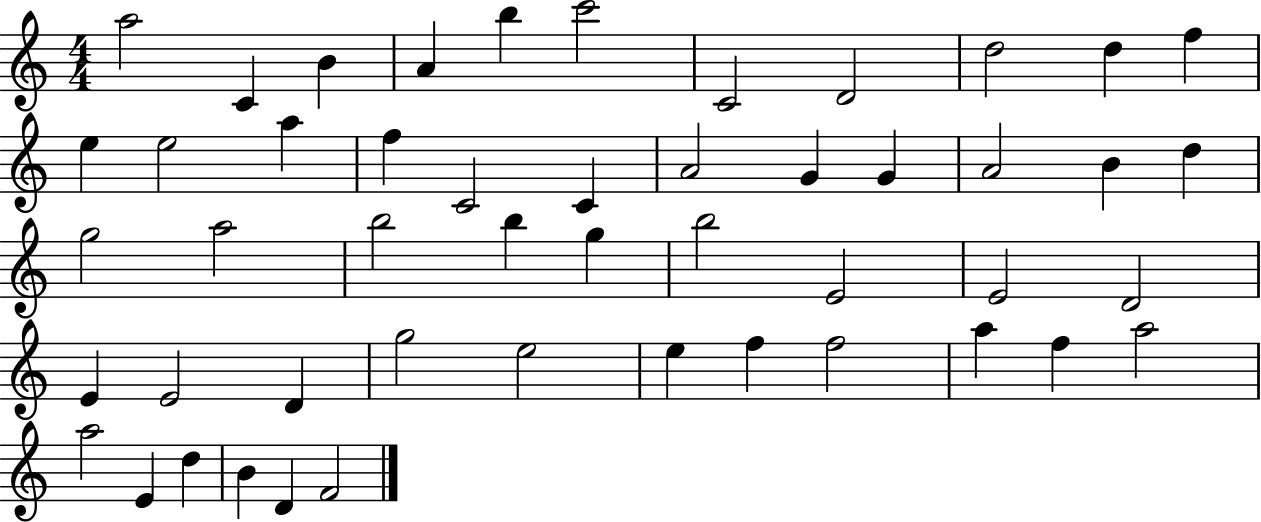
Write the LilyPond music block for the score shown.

{
  \clef treble
  \numericTimeSignature
  \time 4/4
  \key c \major
  a''2 c'4 b'4 | a'4 b''4 c'''2 | c'2 d'2 | d''2 d''4 f''4 | \break e''4 e''2 a''4 | f''4 c'2 c'4 | a'2 g'4 g'4 | a'2 b'4 d''4 | \break g''2 a''2 | b''2 b''4 g''4 | b''2 e'2 | e'2 d'2 | \break e'4 e'2 d'4 | g''2 e''2 | e''4 f''4 f''2 | a''4 f''4 a''2 | \break a''2 e'4 d''4 | b'4 d'4 f'2 | \bar "|."
}